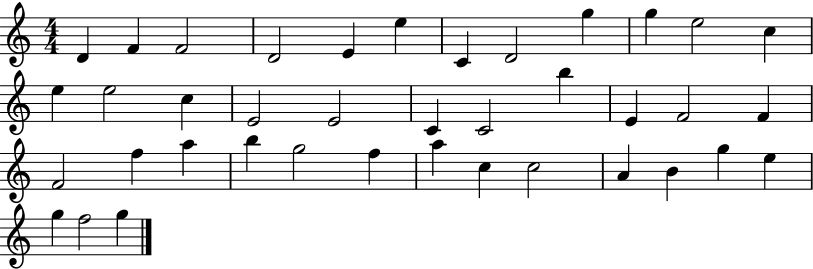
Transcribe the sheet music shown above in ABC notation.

X:1
T:
M:4/4
L:1/8
K:C
D2 F2 F4 | D4 E2 e2 | C2 D4 g2 | g2 e4 c2 |
e2 e4 c2 | E4 E4 | C2 C4 b2 | E2 F4 F2 |
F4 f2 a2 | b2 g4 f2 | a2 c2 c4 | A2 B2 g2 e2 |
g2 f4 g2 |]